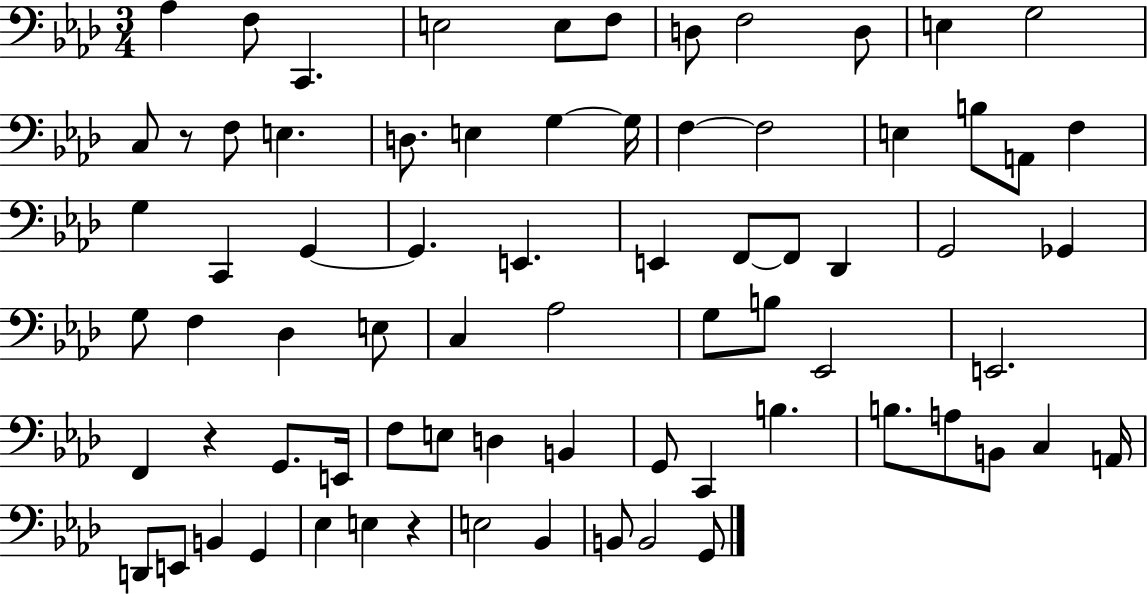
{
  \clef bass
  \numericTimeSignature
  \time 3/4
  \key aes \major
  aes4 f8 c,4. | e2 e8 f8 | d8 f2 d8 | e4 g2 | \break c8 r8 f8 e4. | d8. e4 g4~ g16 | f4~ f2 | e4 b8 a,8 f4 | \break g4 c,4 g,4~ | g,4. e,4. | e,4 f,8~ f,8 des,4 | g,2 ges,4 | \break g8 f4 des4 e8 | c4 aes2 | g8 b8 ees,2 | e,2. | \break f,4 r4 g,8. e,16 | f8 e8 d4 b,4 | g,8 c,4 b4. | b8. a8 b,8 c4 a,16 | \break d,8 e,8 b,4 g,4 | ees4 e4 r4 | e2 bes,4 | b,8 b,2 g,8 | \break \bar "|."
}